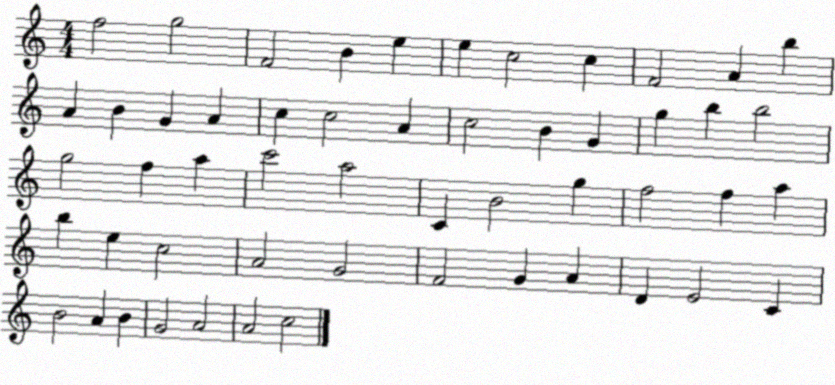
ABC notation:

X:1
T:
M:4/4
L:1/8
K:C
f4 g4 | F4 B2 e2 | e2 c4 c2 | F4 A2 b2 |
A2 B2 G2 A2 | c2 c4 A2 | c4 B2 G2 | g2 b2 b4 |
g4 f2 a2 | c'4 a4 | C2 B4 g2 | f4 f2 a2 |
b2 e2 c4 | A4 G4 | F4 G2 A2 | D2 E4 C2 |
B4 A2 B2 | G4 A4 | A4 c4 |]